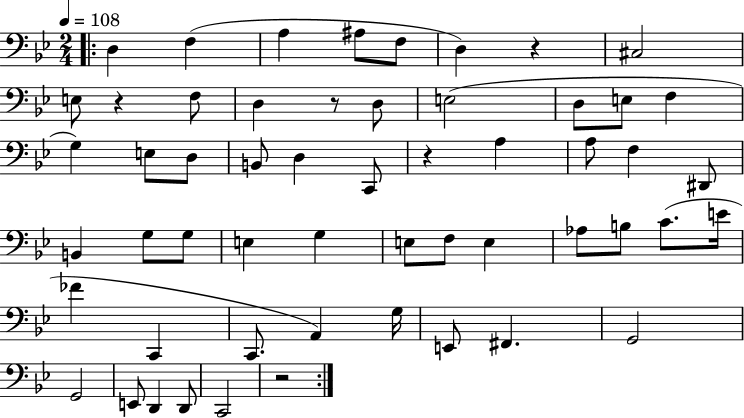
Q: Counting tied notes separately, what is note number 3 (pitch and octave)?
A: A3